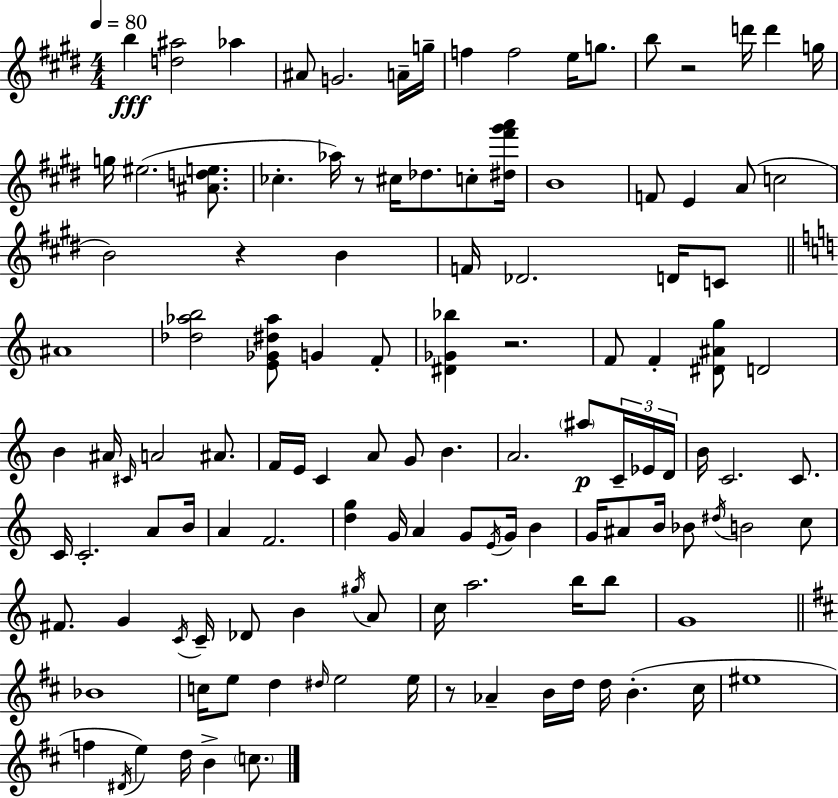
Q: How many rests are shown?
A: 5